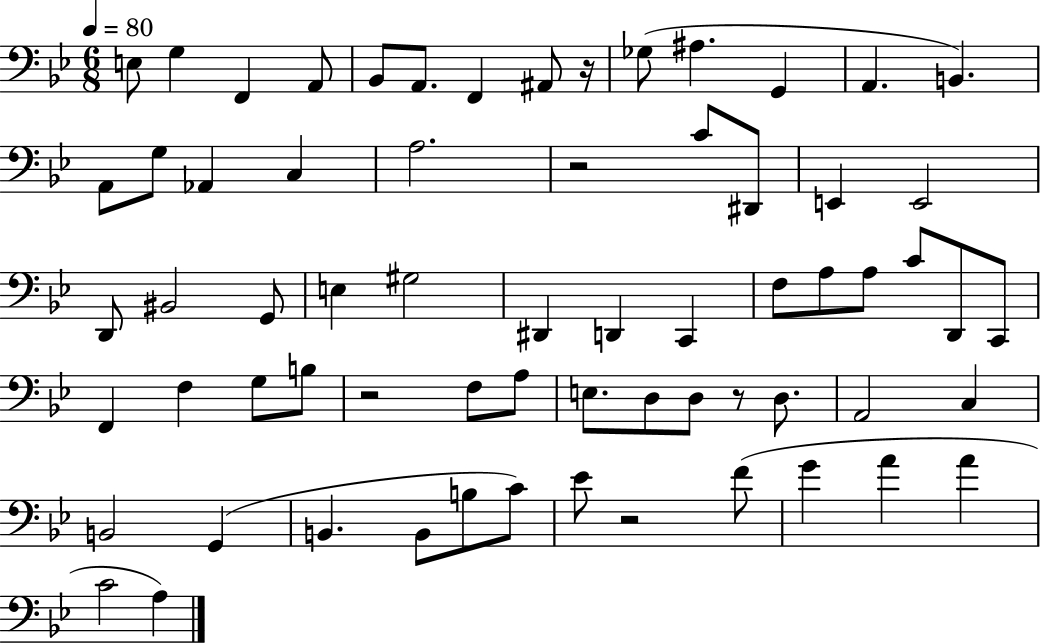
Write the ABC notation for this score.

X:1
T:
M:6/8
L:1/8
Q:1/4=80
K:Bb clef=bass
=E, G,2 F,,2 A,, | B,, A,,3/2 F,,2 ^A,, z/2 | (_G, ^A,3 =G,,2 | A,,3 =B,,3) |
A,, G, _A,,2 C,2 | A,6 | z4 C ^D,, | =E,,2 =E,,4 |
D,, ^B,,4 G,, | =E,2 ^G,4 | ^D,,2 =D,,2 C,,2 | F, A, A, C D,, C,, |
F,,2 F,2 G, =B, | z4 F, A, | =E,3/2 D, D, z D,3/2 | A,,4 C,2 |
=B,,4 (G,,2 | =B,,3 =B,, =B, C) | E z4 (F | G2 A2 A2 |
C4 A,2) |]